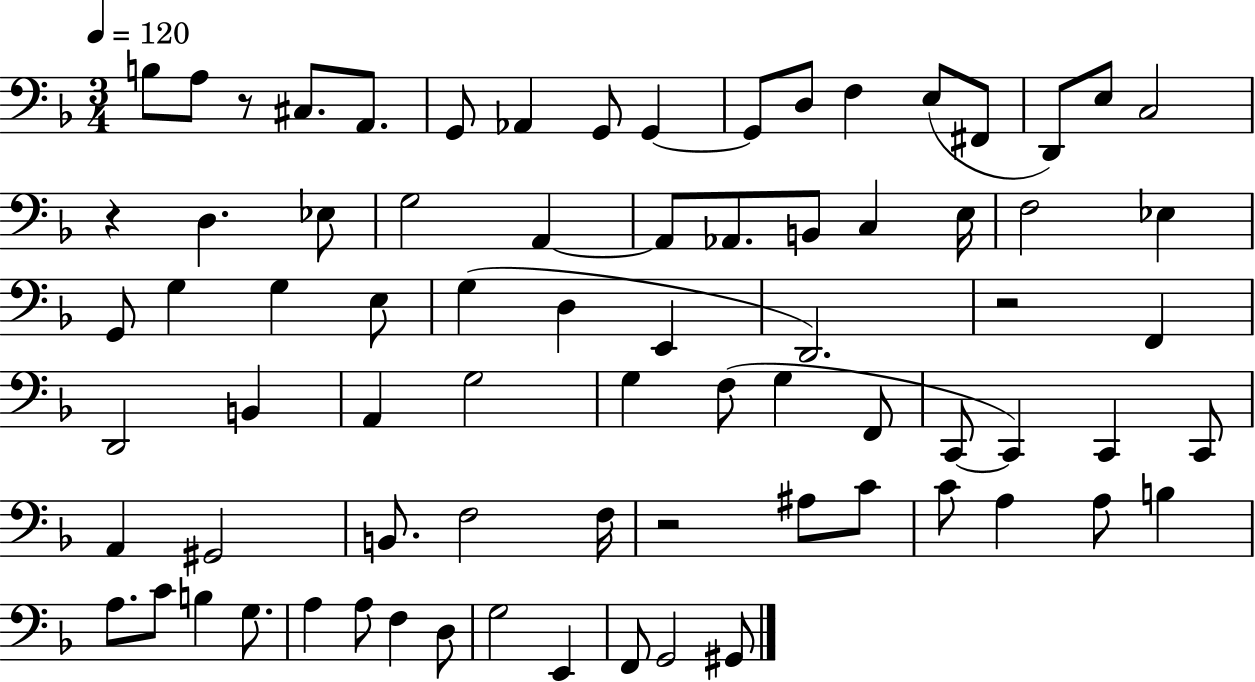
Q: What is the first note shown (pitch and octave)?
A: B3